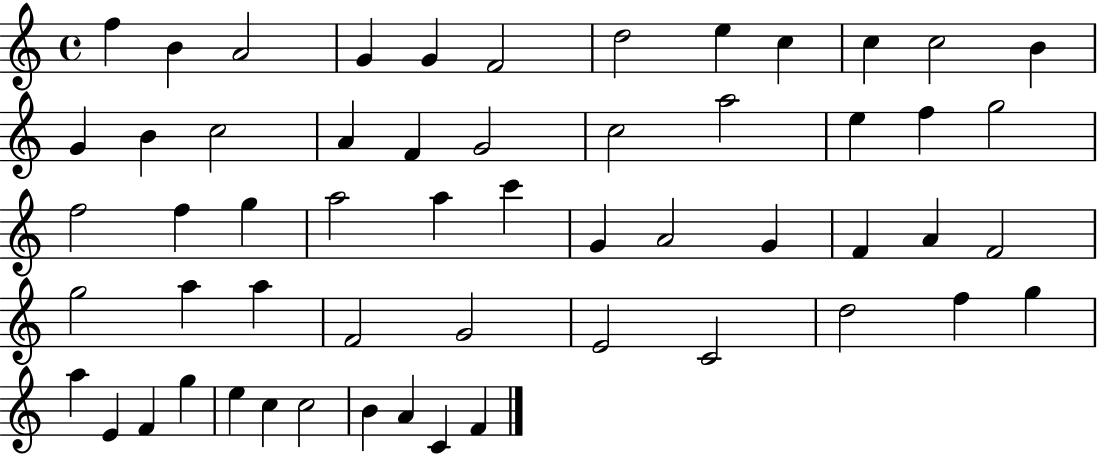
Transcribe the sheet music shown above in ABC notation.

X:1
T:
M:C
L:1/8
K:C
f2 B2 A4 | G2 G2 F4 | d4 e2 c2 | c2 c4 B2 |
G2 B2 c4 | A2 F2 G4 | c4 a4 | e2 f2 g4 |
f4 f2 g2 | a4 a2 c'2 | G2 A4 G2 | F2 A2 F4 |
g4 a2 a2 | F4 G4 | E4 C4 | d4 f2 g2 |
a2 E2 F2 g2 | e2 c2 c4 | B2 A2 C2 F2 |]